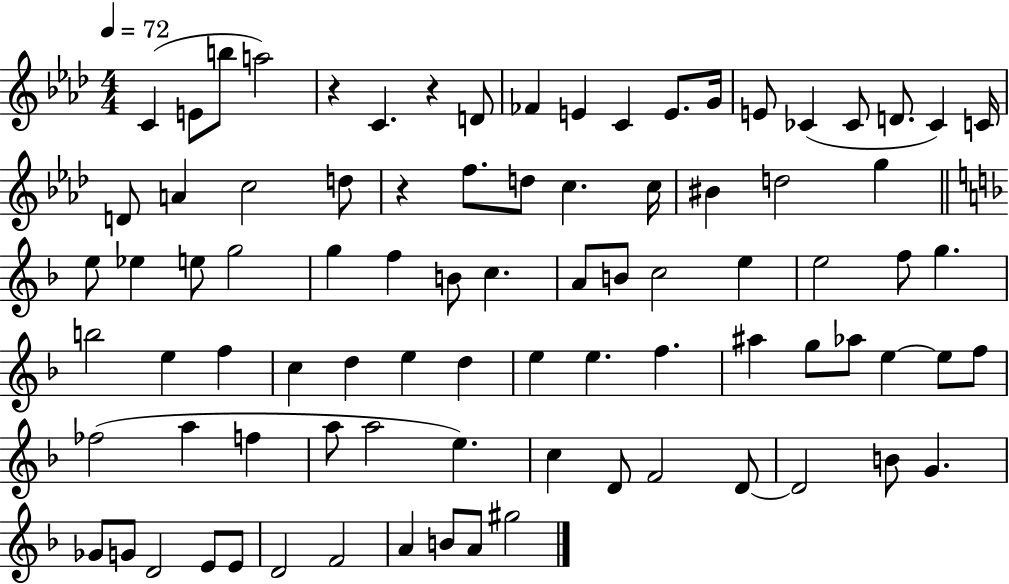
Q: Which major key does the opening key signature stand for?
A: Ab major